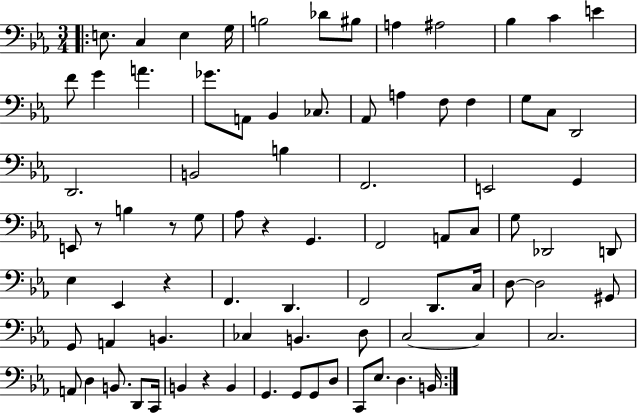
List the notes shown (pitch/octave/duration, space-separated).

E3/e. C3/q E3/q G3/s B3/h Db4/e B#3/e A3/q A#3/h Bb3/q C4/q E4/q F4/e G4/q A4/q. Gb4/e. A2/e Bb2/q Cb3/e. Ab2/e A3/q F3/e F3/q G3/e C3/e D2/h D2/h. B2/h B3/q F2/h. E2/h G2/q E2/e R/e B3/q R/e G3/e Ab3/e R/q G2/q. F2/h A2/e C3/e G3/e Db2/h D2/e Eb3/q Eb2/q R/q F2/q. D2/q. F2/h D2/e. C3/s D3/e D3/h G#2/e G2/e A2/q B2/q. Cb3/q B2/q. D3/e C3/h C3/q C3/h. A2/e D3/q B2/e. D2/e C2/s B2/q R/q B2/q G2/q. G2/e G2/e D3/e C2/e Eb3/e. D3/q. B2/s